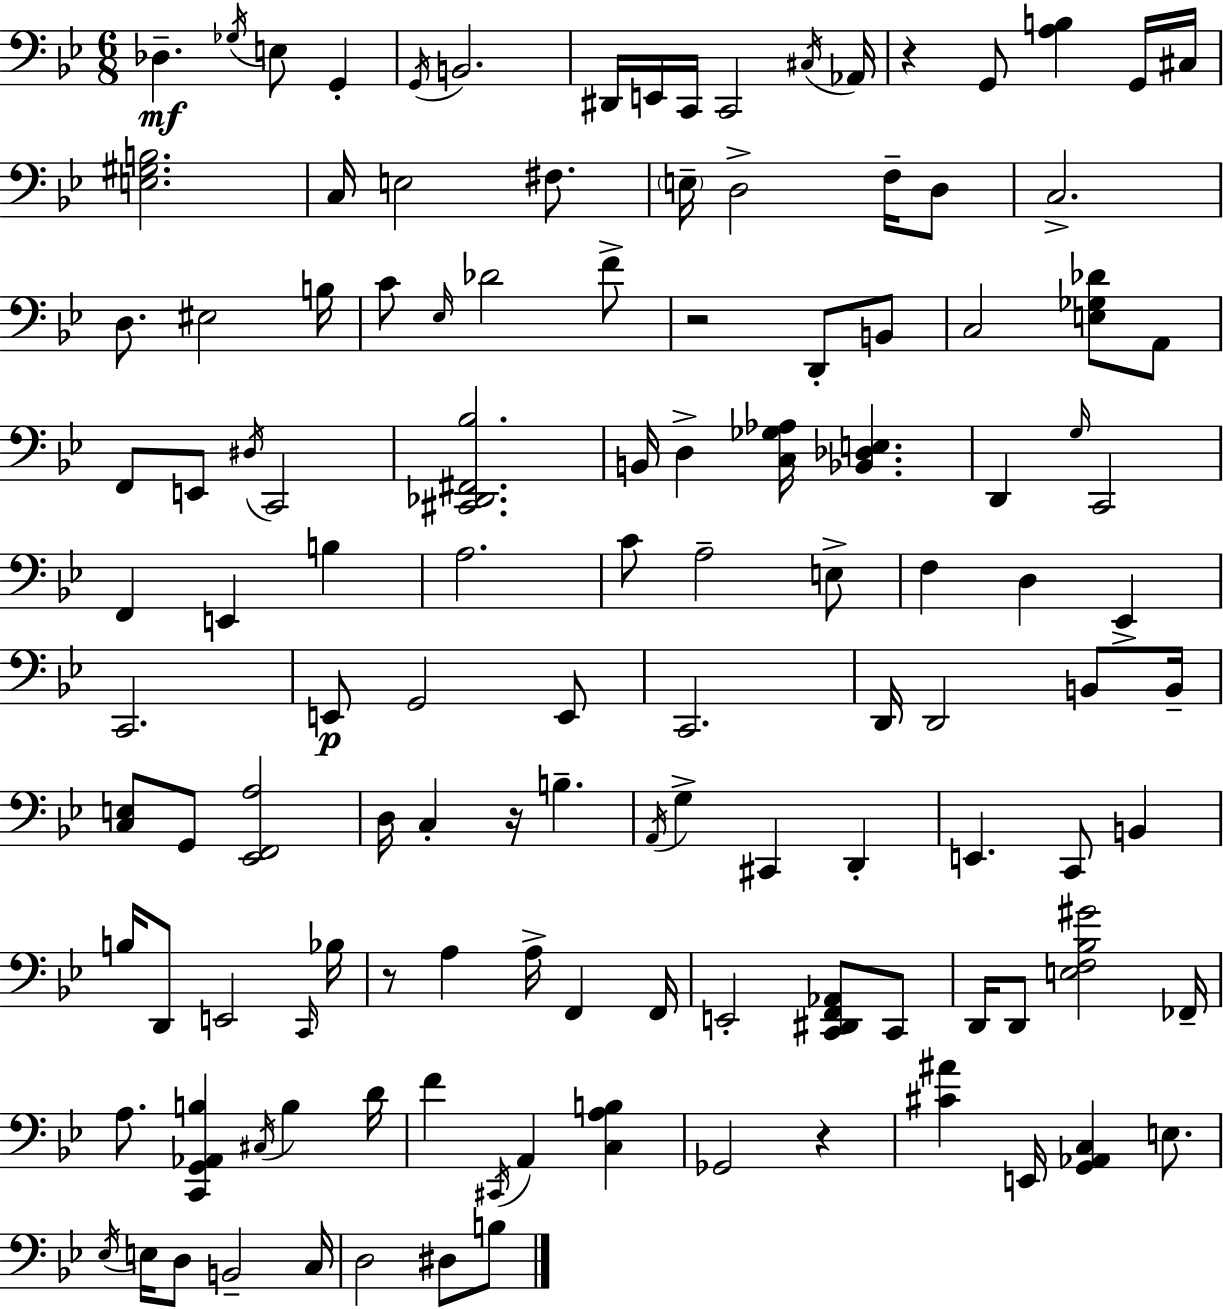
X:1
T:
M:6/8
L:1/8
K:Gm clef=bass
!mf!!tenuto!_D,3 {/_G,/2} =E, .=G,,2 | {/G,,/2} =B,,6 | ^D,,/2 =E,,/2 C,,/2 C,,4 {/^C,/2} _A,,/2 | z2 G,, [A,=B,]2 G,,/2 ^C,/2 |
[=E,^G,=B,]6 | C,/2 =E,4 ^F,3/2 | !tenuto!=E,/2 !accent!D,4 !tenuto!F,/2 D, | !accent!C,6 |
D,3/2 ^E,4 =B,/2 | C {E,/2} _D4 !accent!F | z4 .D,, =B,, | C,4 [=E,_G,_D] A,, |
F,, =E,, {/^D,/2} C,,4 | [^C,,_D,,^F,,B,]6 | =B,,/2 !accent!D,2 [C,_G,_A,]/2 [_B,,_D,=E,]3 | D,,2 {G,/2} C,,4 |
F,,2 =E,,2 =B,2 | A,6 | C !tenuto!A,4 !accent!=E, | F,2 D,2 !accent!E,,2 |
C,,6 | !p!=E,, G,,4 =E,, | C,,6 | D,,/2 D,,4 =B,, !tenuto!=B,,/2 |
[C,=E,] G,, [_E,,F,,A,]4 | D,/2 .C,2 z/2 !tenuto!=B,3 | {/A,,/2} !accent!G,2 ^C,,2 .D,,2 | =E,,3 C,, =B,,2 |
=B,/2 D,, =E,,4 {C,,/2} _B,/2 | z A,2 !accent!A,/2 F,,2 F,,/2 | .=E,,4 [C,,^D,,F,,_A,,] C,, | D,,/2 D,, [=E,F,B,^G]4 !tenuto!_F,,/2 |
A,3/2 [C,,G,,_A,,=B,]2 {/^C,/2} =B,2 D/2 | F2 {/^C,,/2} A,,2 [=C,A,=B,]2 | _G,,4 z2 | [^C^A]2 =E,,/2 [G,,_A,,=C,]2 =E,3/2 |
{/E,/2} =E,/2 D, !tenuto!=B,,4 C,/2 | D,4 ^D, =B, |]